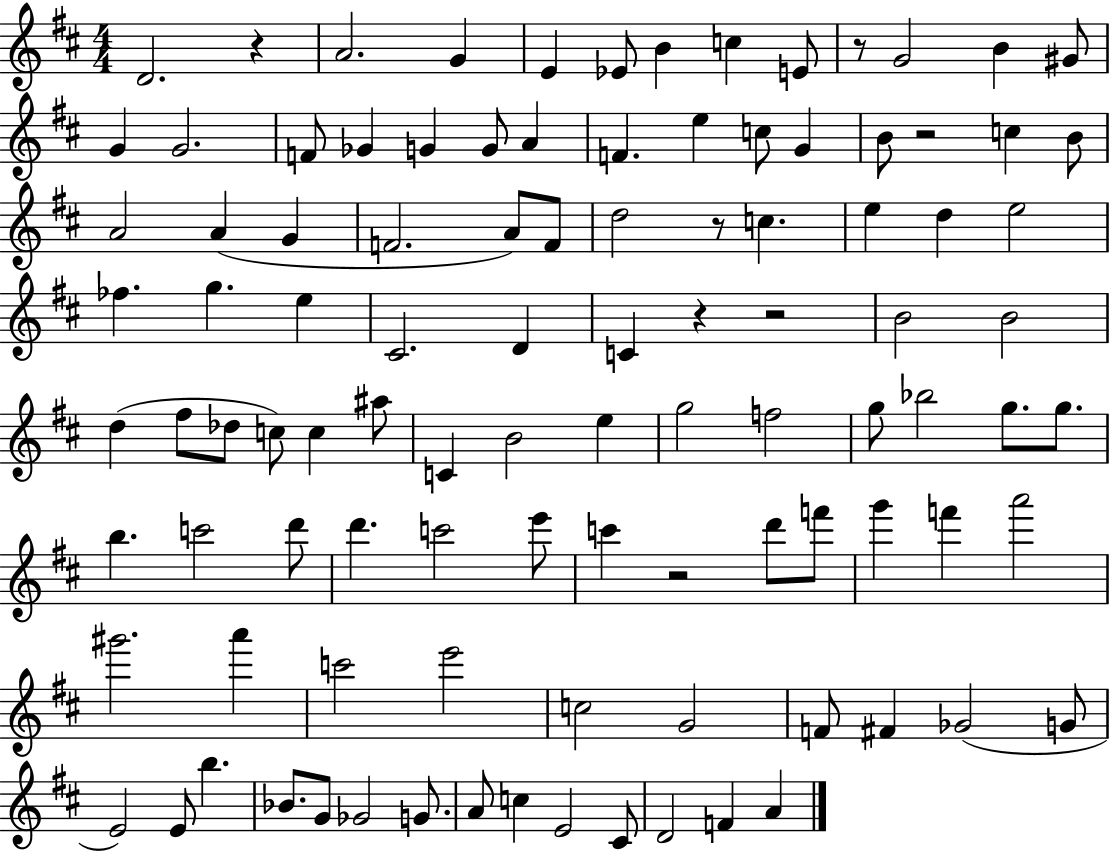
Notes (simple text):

D4/h. R/q A4/h. G4/q E4/q Eb4/e B4/q C5/q E4/e R/e G4/h B4/q G#4/e G4/q G4/h. F4/e Gb4/q G4/q G4/e A4/q F4/q. E5/q C5/e G4/q B4/e R/h C5/q B4/e A4/h A4/q G4/q F4/h. A4/e F4/e D5/h R/e C5/q. E5/q D5/q E5/h Fb5/q. G5/q. E5/q C#4/h. D4/q C4/q R/q R/h B4/h B4/h D5/q F#5/e Db5/e C5/e C5/q A#5/e C4/q B4/h E5/q G5/h F5/h G5/e Bb5/h G5/e. G5/e. B5/q. C6/h D6/e D6/q. C6/h E6/e C6/q R/h D6/e F6/e G6/q F6/q A6/h G#6/h. A6/q C6/h E6/h C5/h G4/h F4/e F#4/q Gb4/h G4/e E4/h E4/e B5/q. Bb4/e. G4/e Gb4/h G4/e. A4/e C5/q E4/h C#4/e D4/h F4/q A4/q